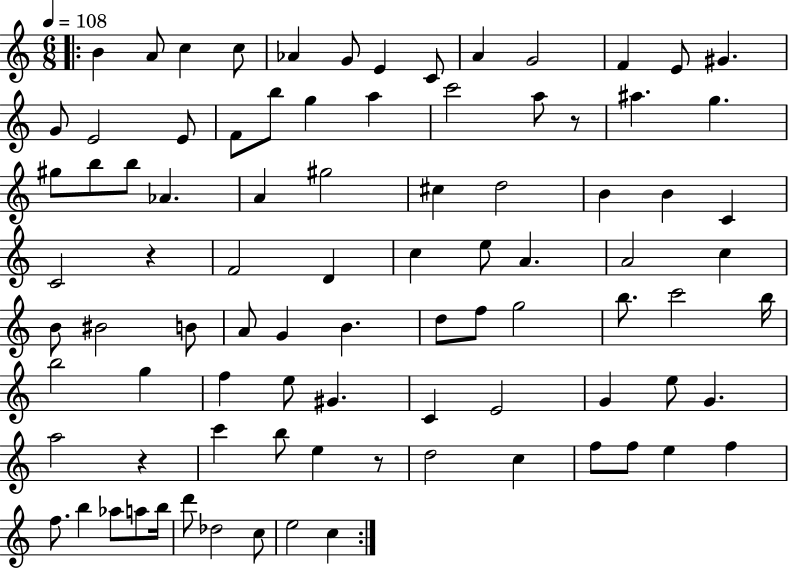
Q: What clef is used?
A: treble